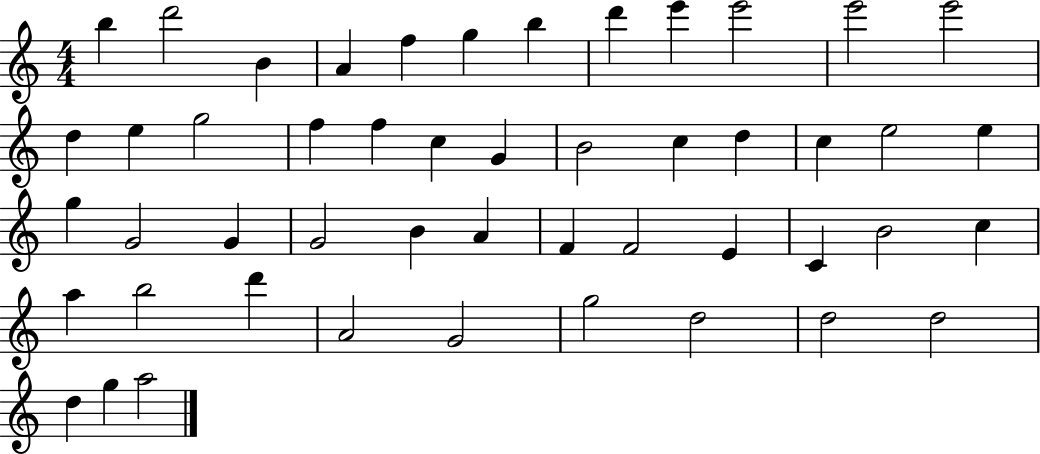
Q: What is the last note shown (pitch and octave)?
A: A5